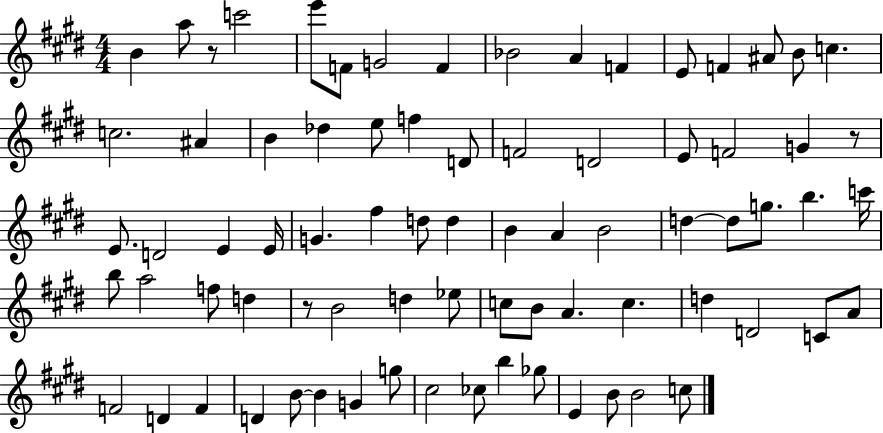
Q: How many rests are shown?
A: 3